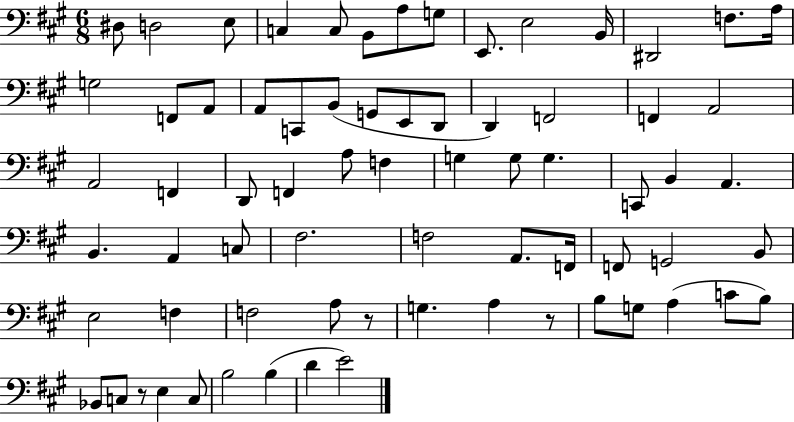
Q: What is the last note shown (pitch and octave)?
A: E4